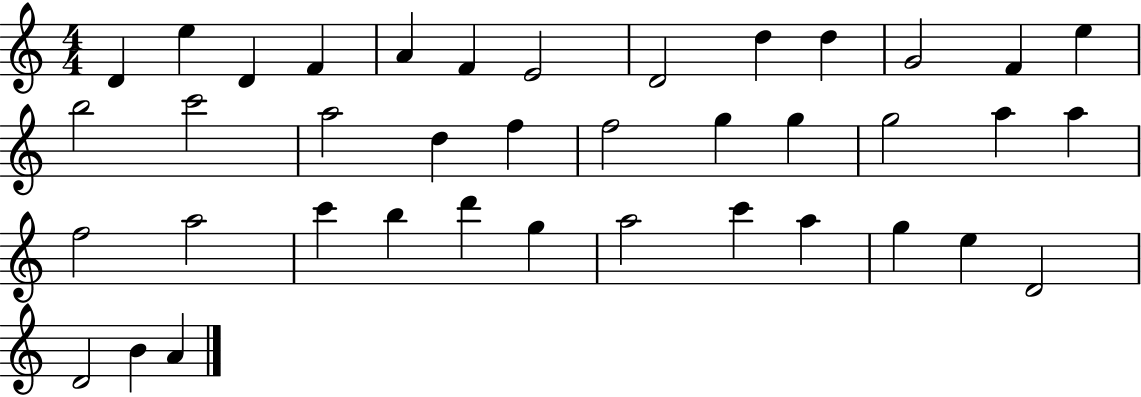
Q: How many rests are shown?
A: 0